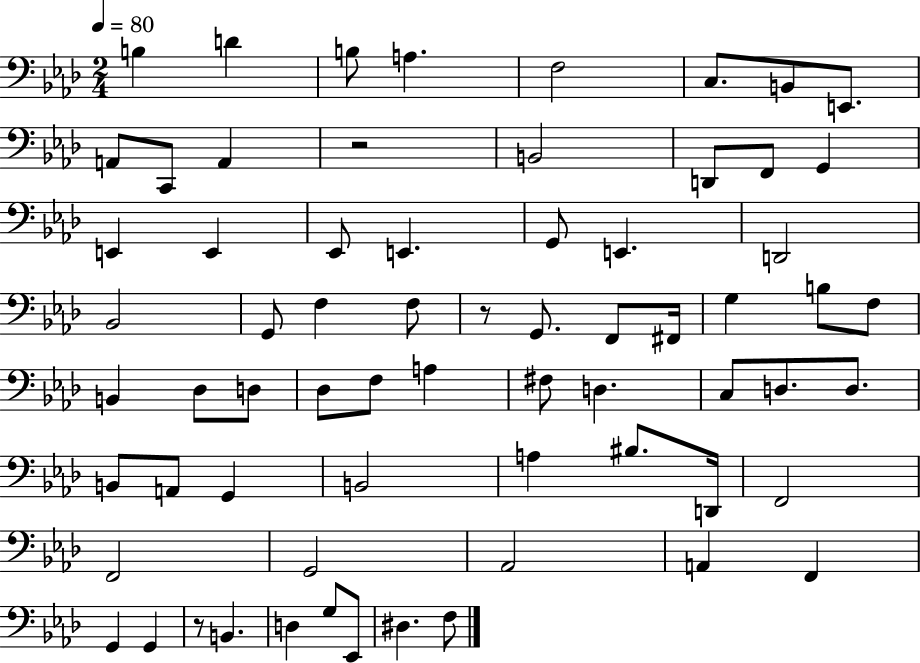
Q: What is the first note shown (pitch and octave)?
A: B3